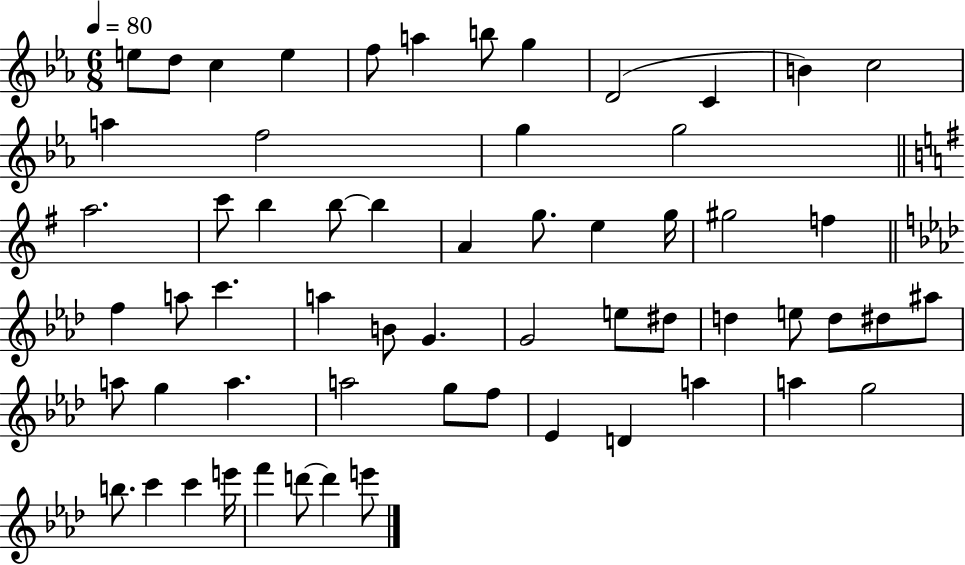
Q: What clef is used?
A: treble